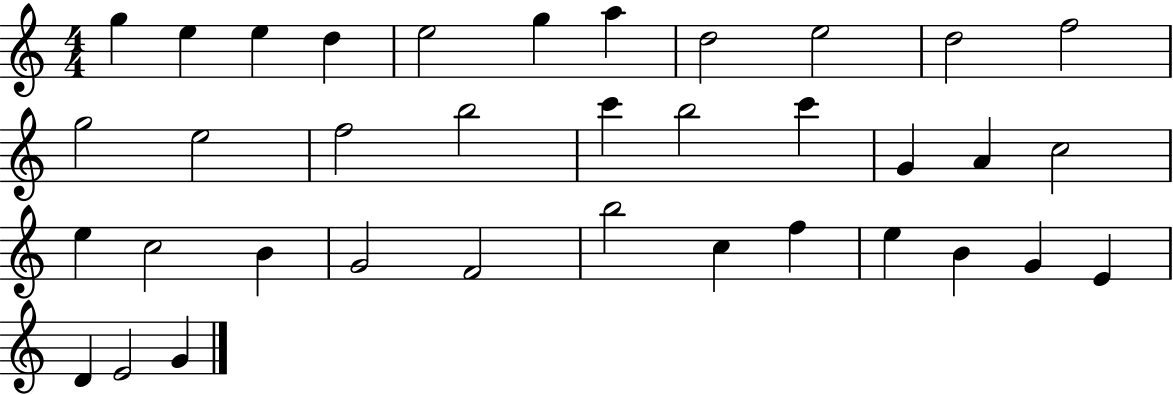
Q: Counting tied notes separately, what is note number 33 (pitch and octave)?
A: E4